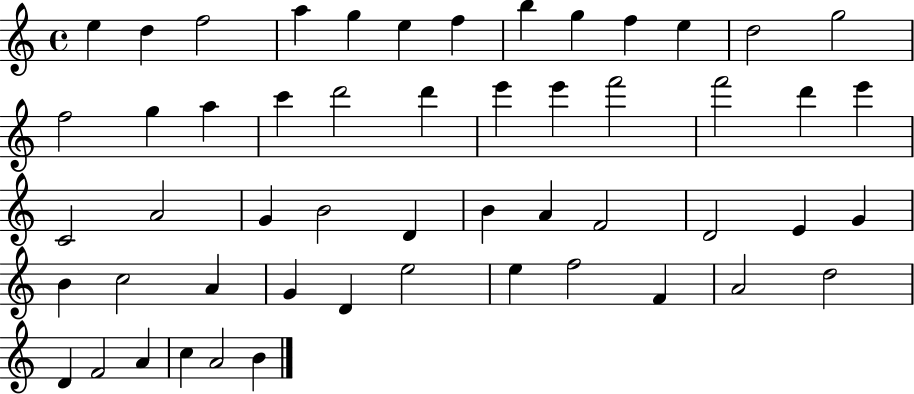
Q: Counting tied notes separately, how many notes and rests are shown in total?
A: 53